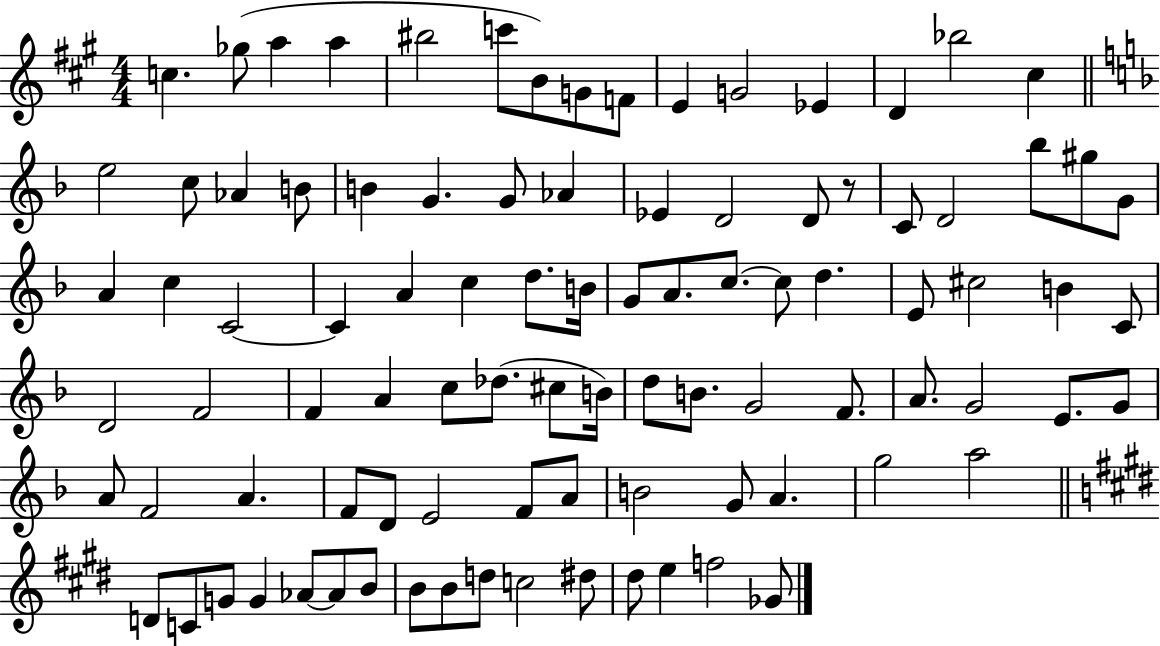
C5/q. Gb5/e A5/q A5/q B#5/h C6/e B4/e G4/e F4/e E4/q G4/h Eb4/q D4/q Bb5/h C#5/q E5/h C5/e Ab4/q B4/e B4/q G4/q. G4/e Ab4/q Eb4/q D4/h D4/e R/e C4/e D4/h Bb5/e G#5/e G4/e A4/q C5/q C4/h C4/q A4/q C5/q D5/e. B4/s G4/e A4/e. C5/e. C5/e D5/q. E4/e C#5/h B4/q C4/e D4/h F4/h F4/q A4/q C5/e Db5/e. C#5/e B4/s D5/e B4/e. G4/h F4/e. A4/e. G4/h E4/e. G4/e A4/e F4/h A4/q. F4/e D4/e E4/h F4/e A4/e B4/h G4/e A4/q. G5/h A5/h D4/e C4/e G4/e G4/q Ab4/e Ab4/e B4/e B4/e B4/e D5/e C5/h D#5/e D#5/e E5/q F5/h Gb4/e